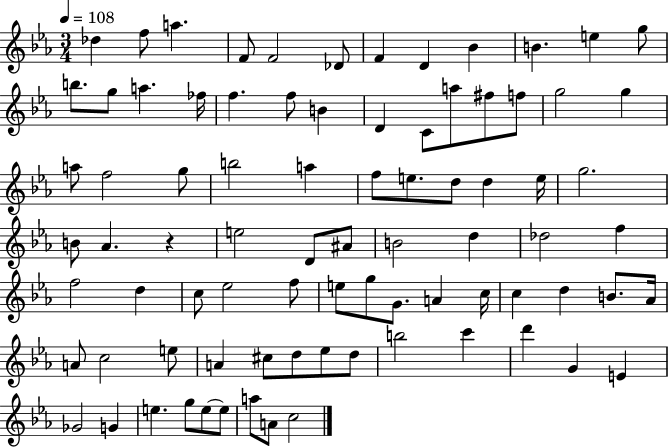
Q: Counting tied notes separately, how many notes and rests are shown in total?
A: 83